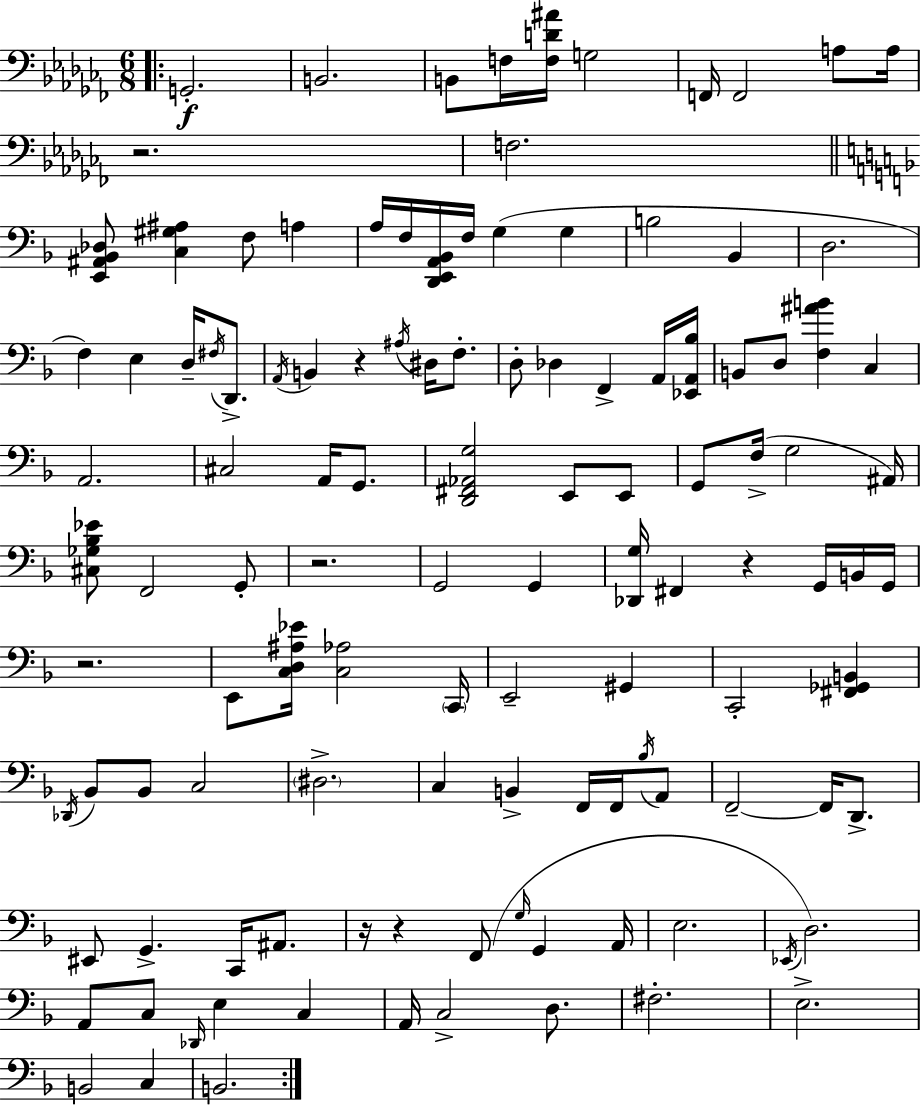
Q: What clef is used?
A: bass